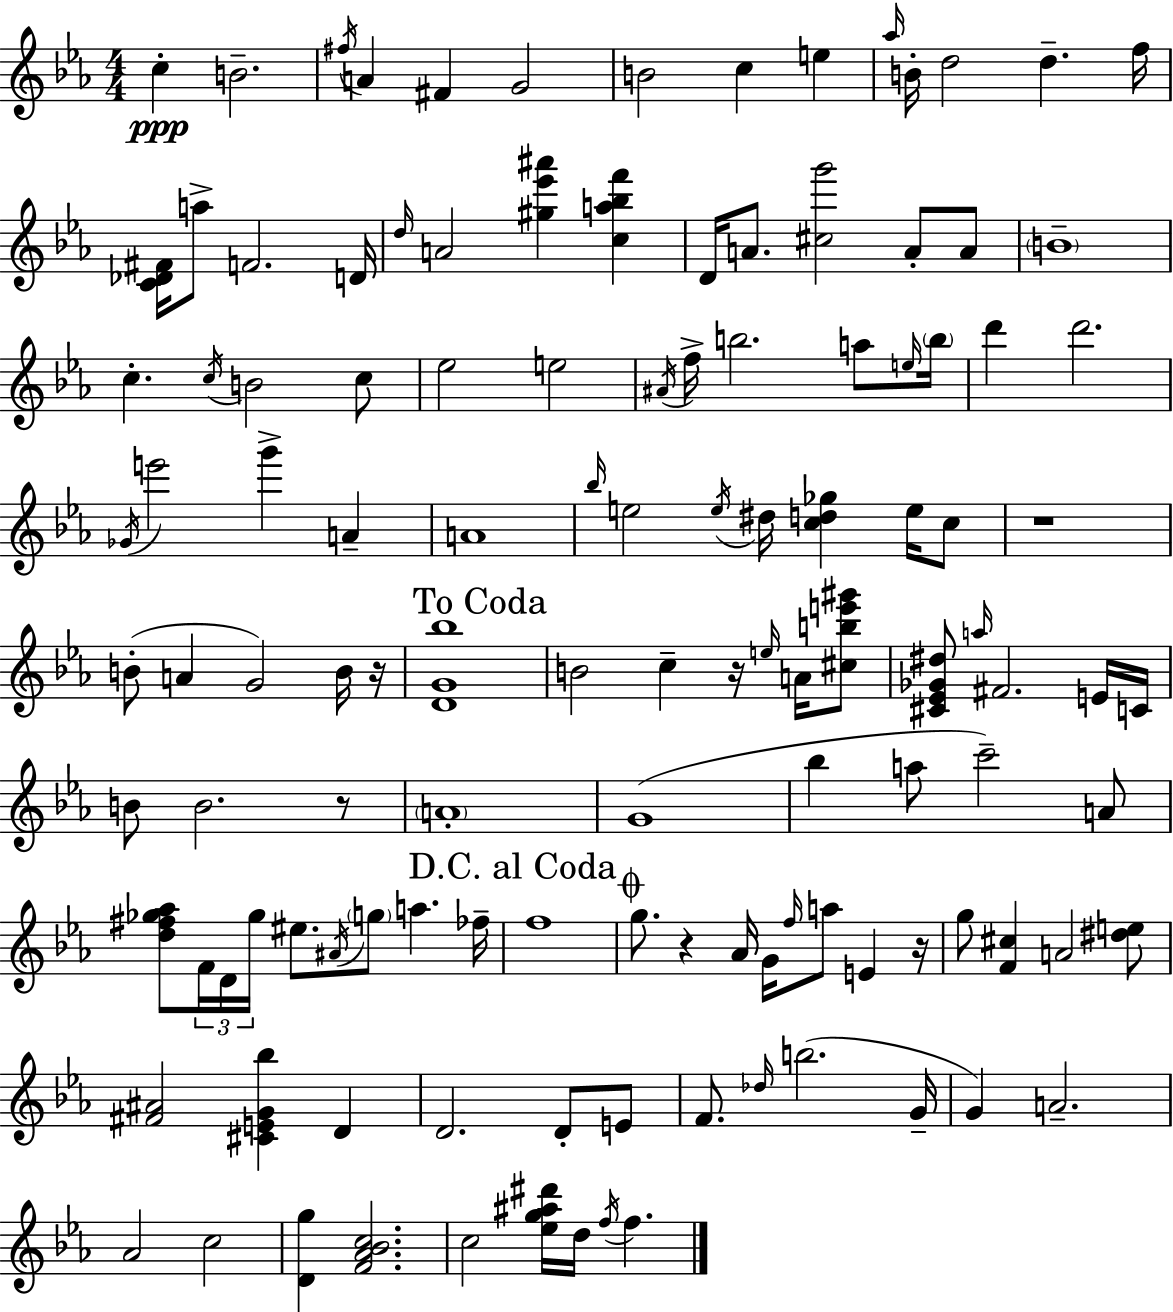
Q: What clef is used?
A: treble